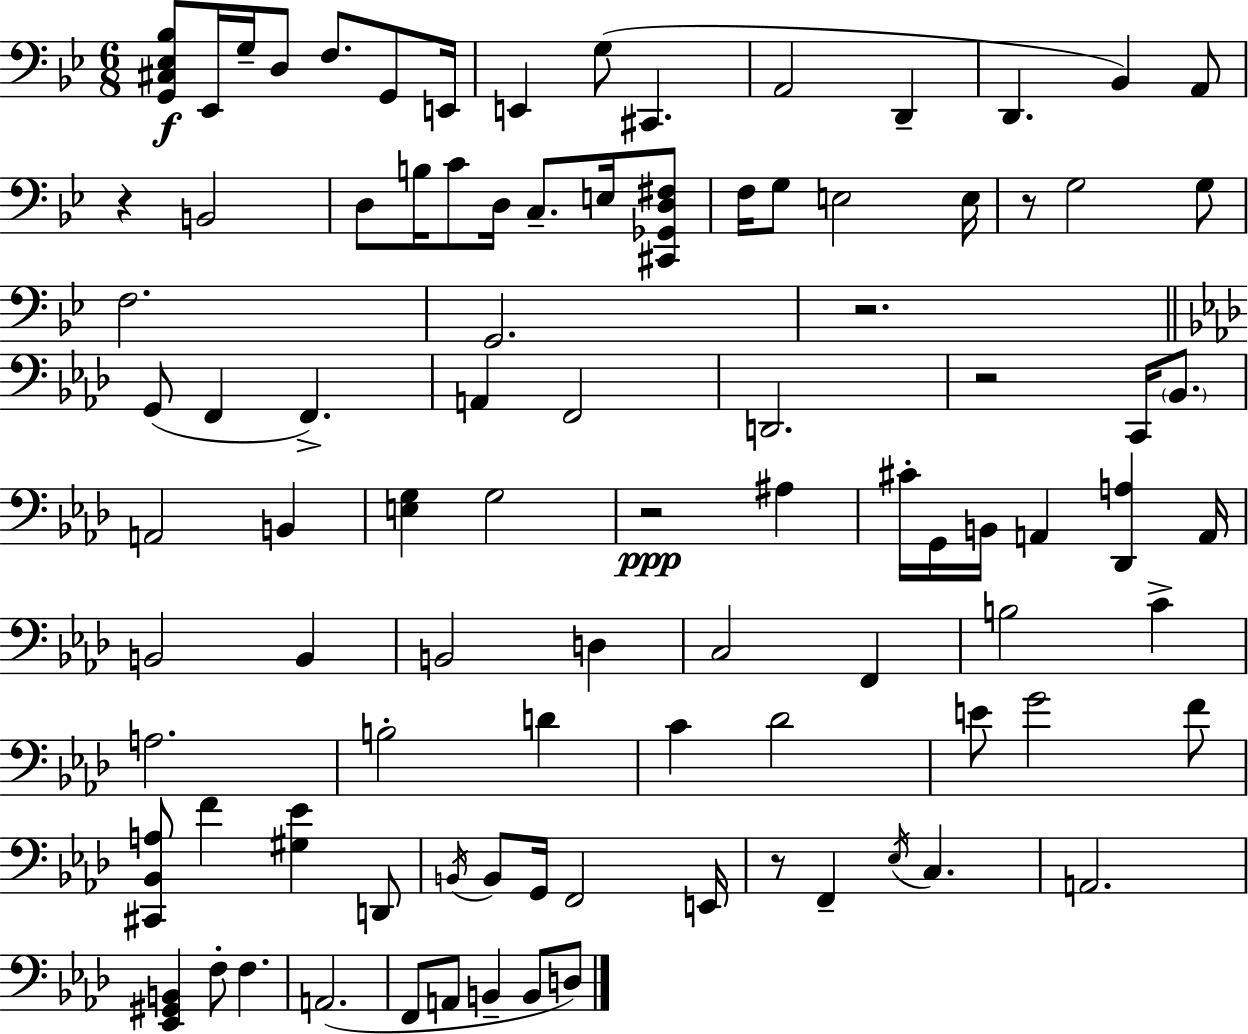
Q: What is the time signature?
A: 6/8